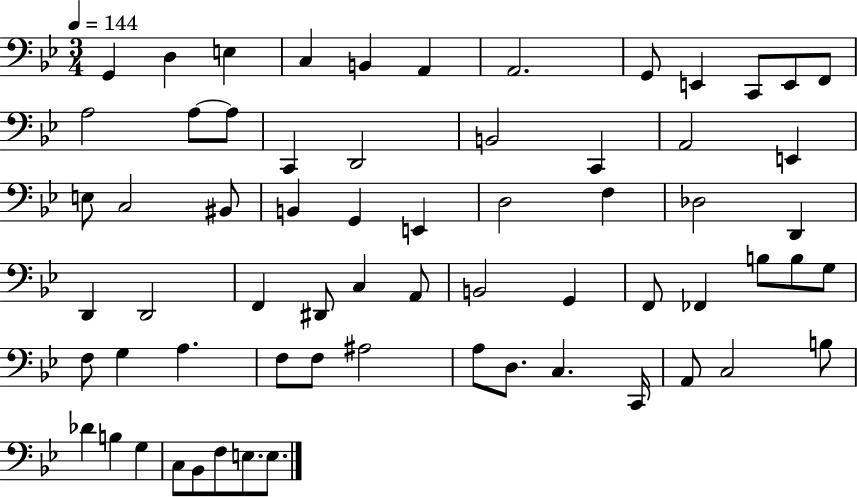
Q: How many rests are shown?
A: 0